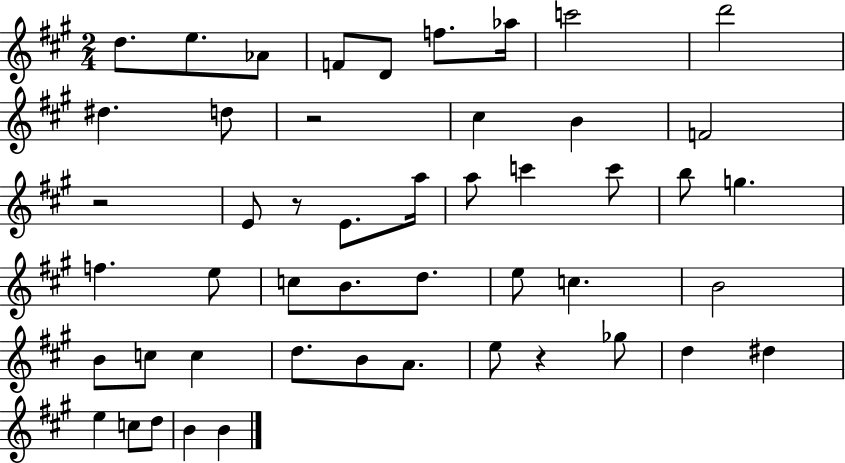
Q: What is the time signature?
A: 2/4